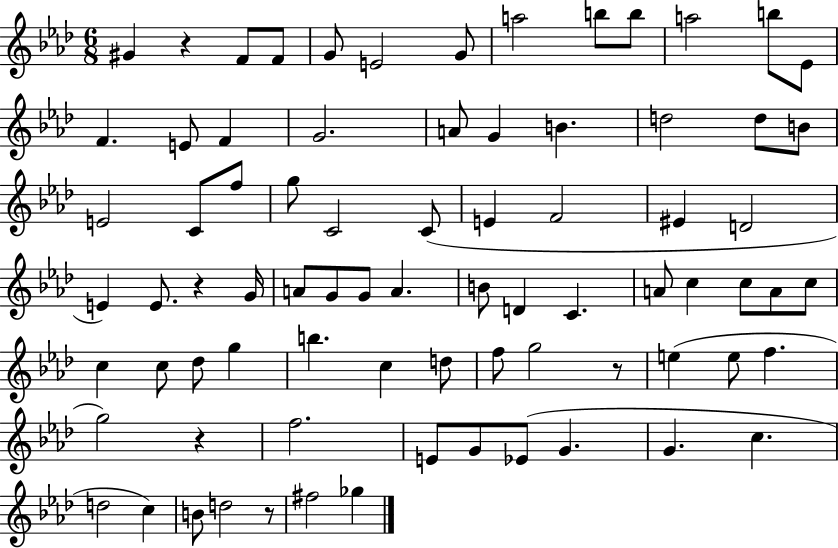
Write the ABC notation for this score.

X:1
T:
M:6/8
L:1/8
K:Ab
^G2 z2 F F | G =E4 G | =a4 =b =b | =a4 =b E |
F3 =E F2 | G6 | =A G2 =B3 | =d4 =d =B |
=E4 C f | g C4 (C | =E2 F4 | ^E2 =D4 |
=E2) =E3/2 z2 G/2 | =A G G =A3 | =B =D2 C3 | =A c2 c =A c |
c2 c d g2 | =b3 c2 =d | f g4 z | (=e2 =e f3 |
g4) z2 | f6 | =E G (_E G3 | G3 c3 |
=d4 c2) | =B =d4 z | ^f4 _g2 |]